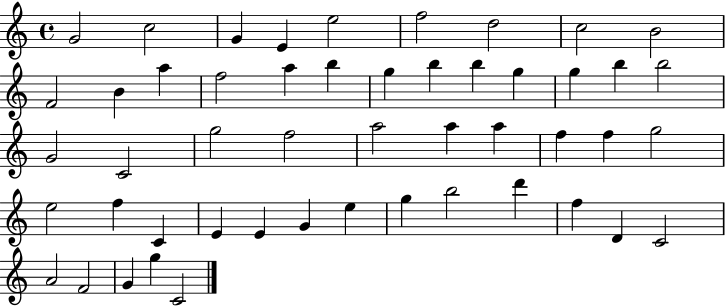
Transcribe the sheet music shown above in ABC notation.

X:1
T:
M:C
L:1/8
K:C
G4 c4 | G2 E2 e4 | f4 d4 | c4 B4 |
F4 B2 a2 | f4 a2 b2 | g2 b2 b2 g2 | g2 b2 b4 |
G4 C4 | g4 f4 | a4 a2 a2 | f2 f2 g4 |
e4 f2 C2 | E2 E2 G2 e2 | g2 b4 d'2 | f2 D2 C4 |
A4 F4 | G2 g2 C4 |]